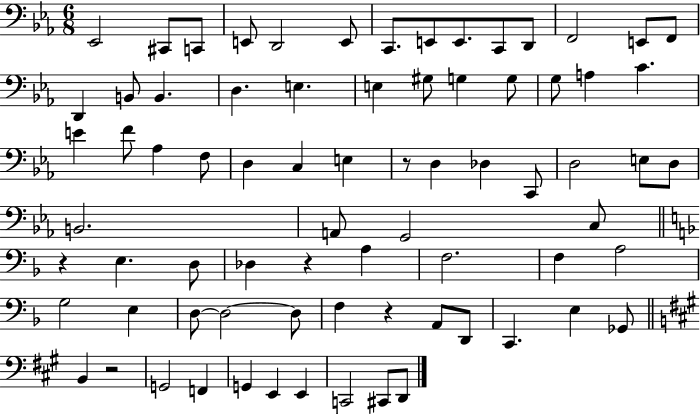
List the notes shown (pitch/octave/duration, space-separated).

Eb2/h C#2/e C2/e E2/e D2/h E2/e C2/e. E2/e E2/e. C2/e D2/e F2/h E2/e F2/e D2/q B2/e B2/q. D3/q. E3/q. E3/q G#3/e G3/q G3/e G3/e A3/q C4/q. E4/q F4/e Ab3/q F3/e D3/q C3/q E3/q R/e D3/q Db3/q C2/e D3/h E3/e D3/e B2/h. A2/e G2/h C3/e R/q E3/q. D3/e Db3/q R/q A3/q F3/h. F3/q A3/h G3/h E3/q D3/e D3/h D3/e F3/q R/q A2/e D2/e C2/q. E3/q Gb2/e B2/q R/h G2/h F2/q G2/q E2/q E2/q C2/h C#2/e D2/e